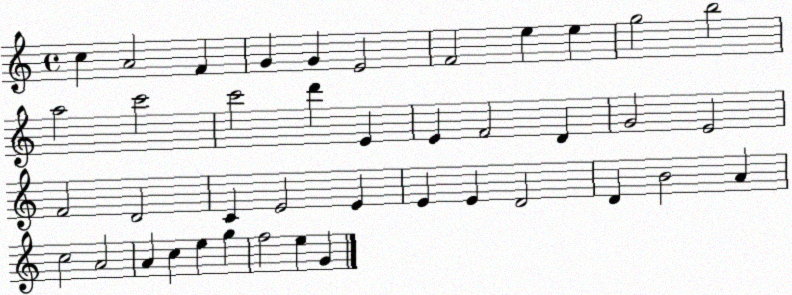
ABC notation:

X:1
T:
M:C
L:1/8
K:C
c2 A4 F2 | G2 G2 E4 | F4 e2 e2 | g4 b4 |
a4 c'4 | c'4 d'2 E2 | E2 F4 D2 | G4 E4 |
F4 D4 | C2 E4 E2 | E2 E2 D4 | D2 B4 A2 |
c4 A4 | A2 c2 e2 g2 | f4 e2 G2 |]